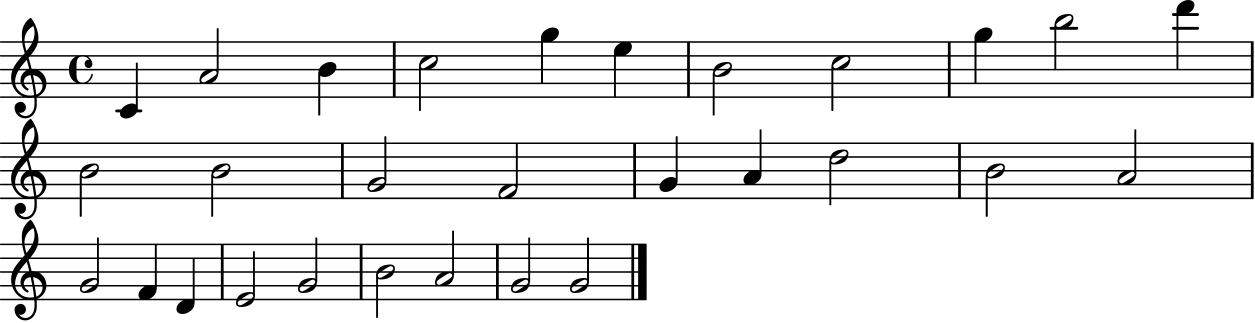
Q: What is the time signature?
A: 4/4